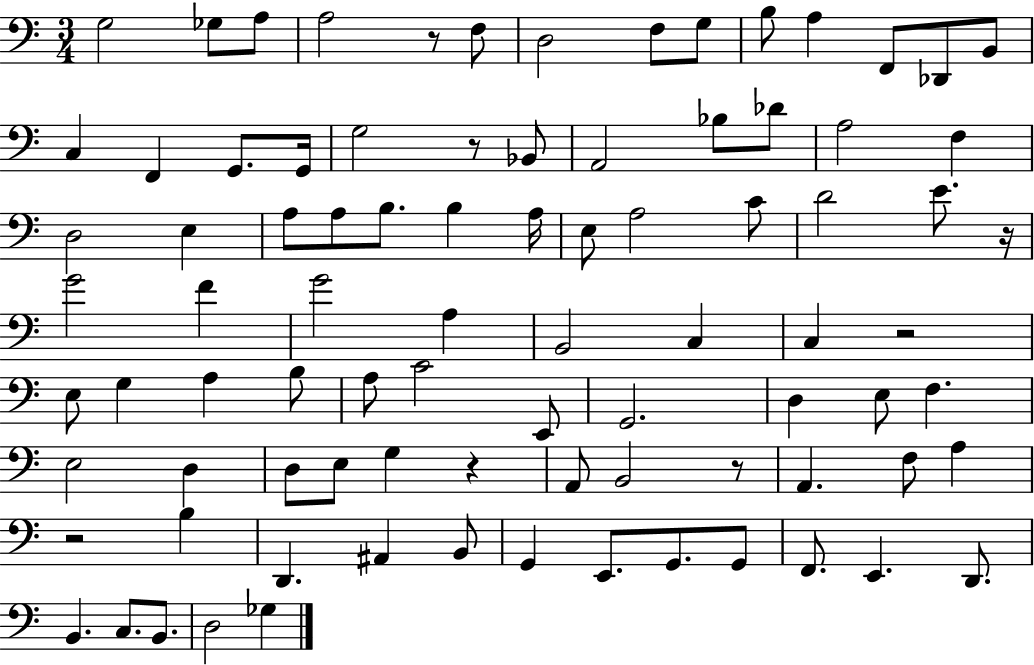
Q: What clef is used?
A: bass